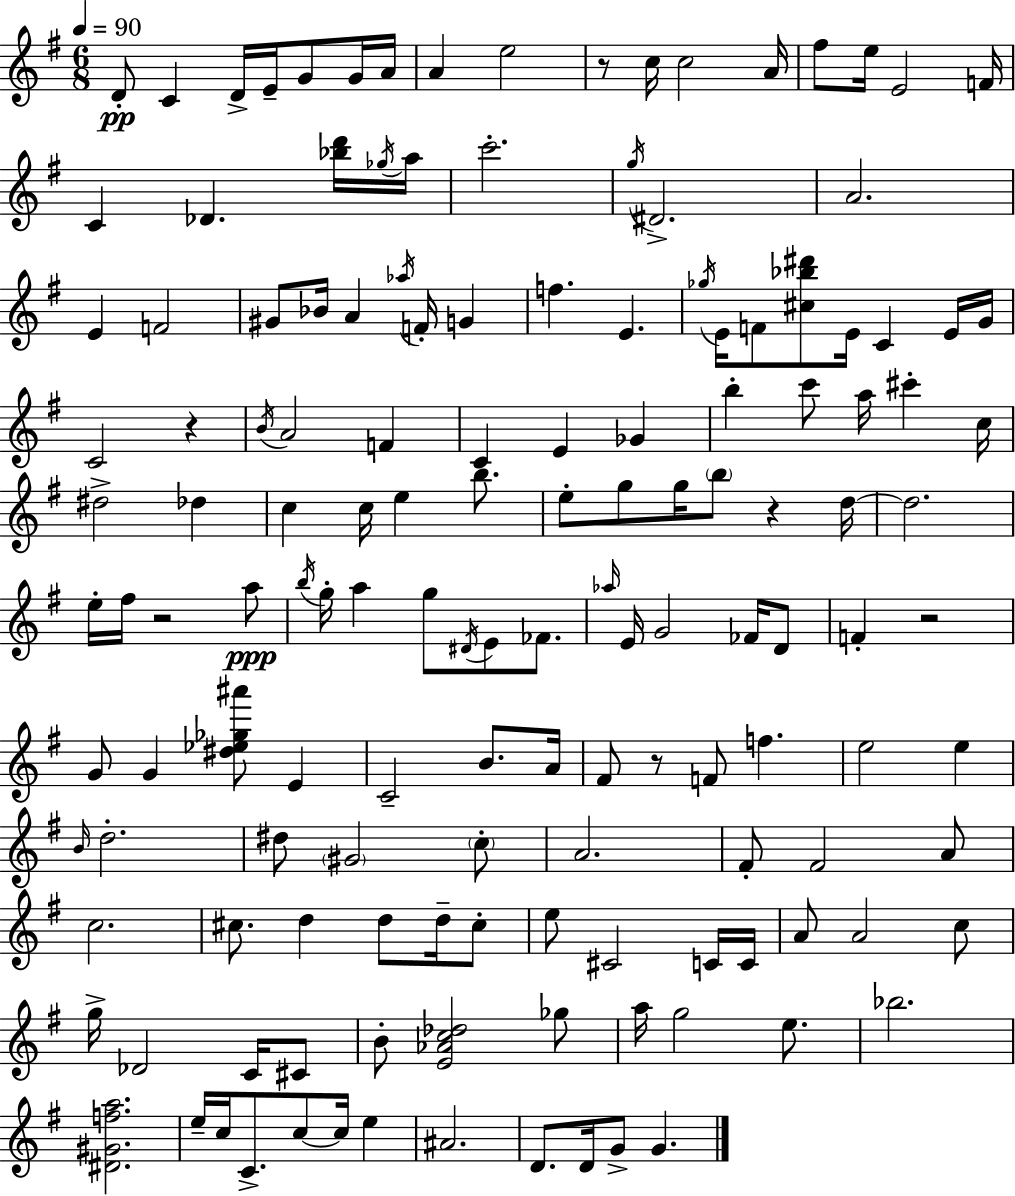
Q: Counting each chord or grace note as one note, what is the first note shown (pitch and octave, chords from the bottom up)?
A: D4